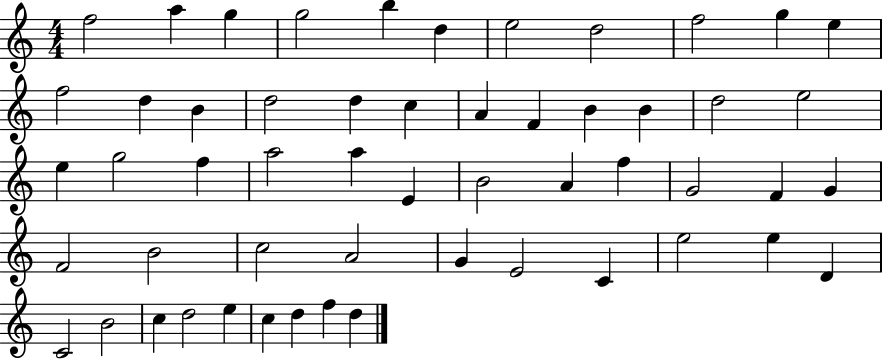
F5/h A5/q G5/q G5/h B5/q D5/q E5/h D5/h F5/h G5/q E5/q F5/h D5/q B4/q D5/h D5/q C5/q A4/q F4/q B4/q B4/q D5/h E5/h E5/q G5/h F5/q A5/h A5/q E4/q B4/h A4/q F5/q G4/h F4/q G4/q F4/h B4/h C5/h A4/h G4/q E4/h C4/q E5/h E5/q D4/q C4/h B4/h C5/q D5/h E5/q C5/q D5/q F5/q D5/q